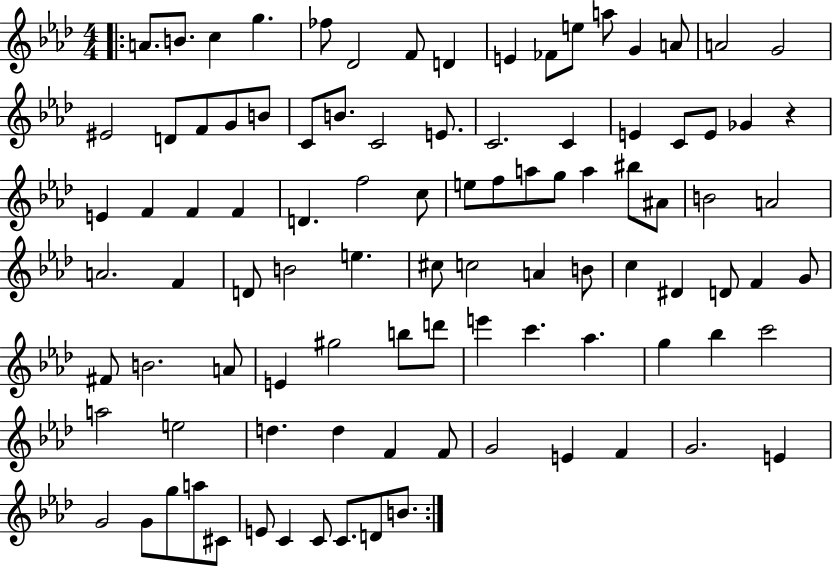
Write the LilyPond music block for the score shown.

{
  \clef treble
  \numericTimeSignature
  \time 4/4
  \key aes \major
  \repeat volta 2 { \bar ".|:" a'8. b'8. c''4 g''4. | fes''8 des'2 f'8 d'4 | e'4 fes'8 e''8 a''8 g'4 a'8 | a'2 g'2 | \break eis'2 d'8 f'8 g'8 b'8 | c'8 b'8. c'2 e'8. | c'2. c'4 | e'4 c'8 e'8 ges'4 r4 | \break e'4 f'4 f'4 f'4 | d'4. f''2 c''8 | e''8 f''8 a''8 g''8 a''4 bis''8 ais'8 | b'2 a'2 | \break a'2. f'4 | d'8 b'2 e''4. | cis''8 c''2 a'4 b'8 | c''4 dis'4 d'8 f'4 g'8 | \break fis'8 b'2. a'8 | e'4 gis''2 b''8 d'''8 | e'''4 c'''4. aes''4. | g''4 bes''4 c'''2 | \break a''2 e''2 | d''4. d''4 f'4 f'8 | g'2 e'4 f'4 | g'2. e'4 | \break g'2 g'8 g''8 a''8 cis'8 | e'8 c'4 c'8 c'8. d'8 b'8. | }
}